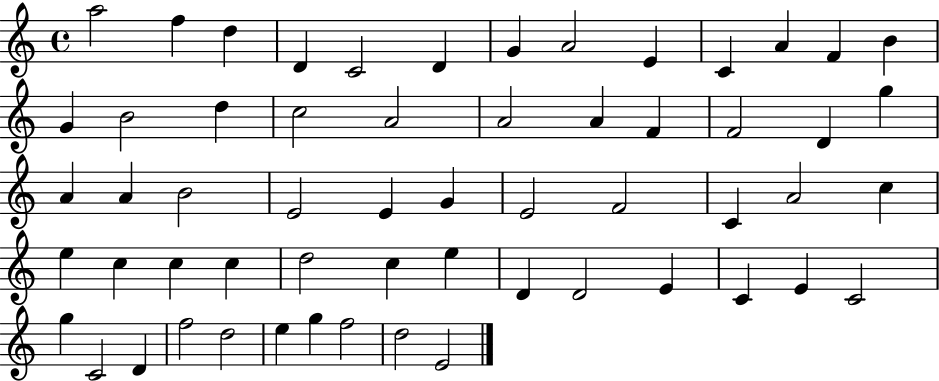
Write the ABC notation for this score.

X:1
T:
M:C
L:1/8
K:C
a4 f2 d2 | D2 C4 D2 | G2 A4 E2 | C2 A2 F2 B2 |
G2 B4 d2 | c4 A4 | A4 A2 F2 | F4 D2 g2 |
A2 A2 B4 | E4 E2 G2 | E4 F4 | C2 A4 c2 |
e2 c2 c2 c2 | d4 c2 e2 | D2 D4 E2 | C2 E2 C4 |
g2 C4 D2 | f4 d4 | e2 g2 f4 | d4 E4 |]